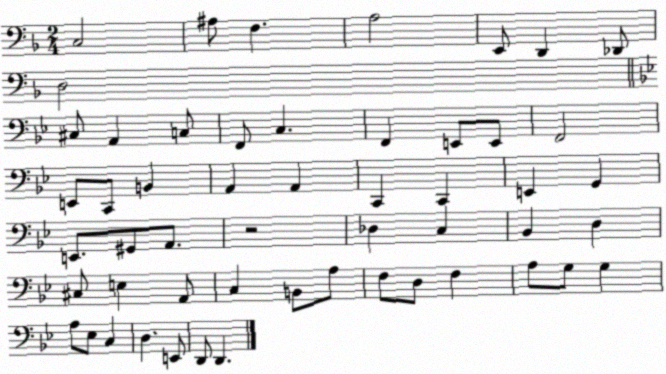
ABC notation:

X:1
T:
M:2/4
L:1/8
K:F clef=bass
C,4 | ^A, F,3 | A,4 | E,, D,,2 _D,, |
D,4 ||
K:Gm clef=bass
^C, A,,2 =C, | F,, C,3 | F,,2 =E,, =E,, | F,,4 |
=E,, C,, =B,,2 | A,,2 A,,2 | C,,2 C,,2 | =E,,2 G,,2 |
=E,,3/2 ^G,, A,,3/2 | z4 | _D,2 C,2 | B,,2 D,2 |
^C, =E,2 A,, | C,2 =B,, A, | F, D, F,2 | A, G, G,2 |
A, E, C,2 | D,3 =E,, | D,, D,,3 |]